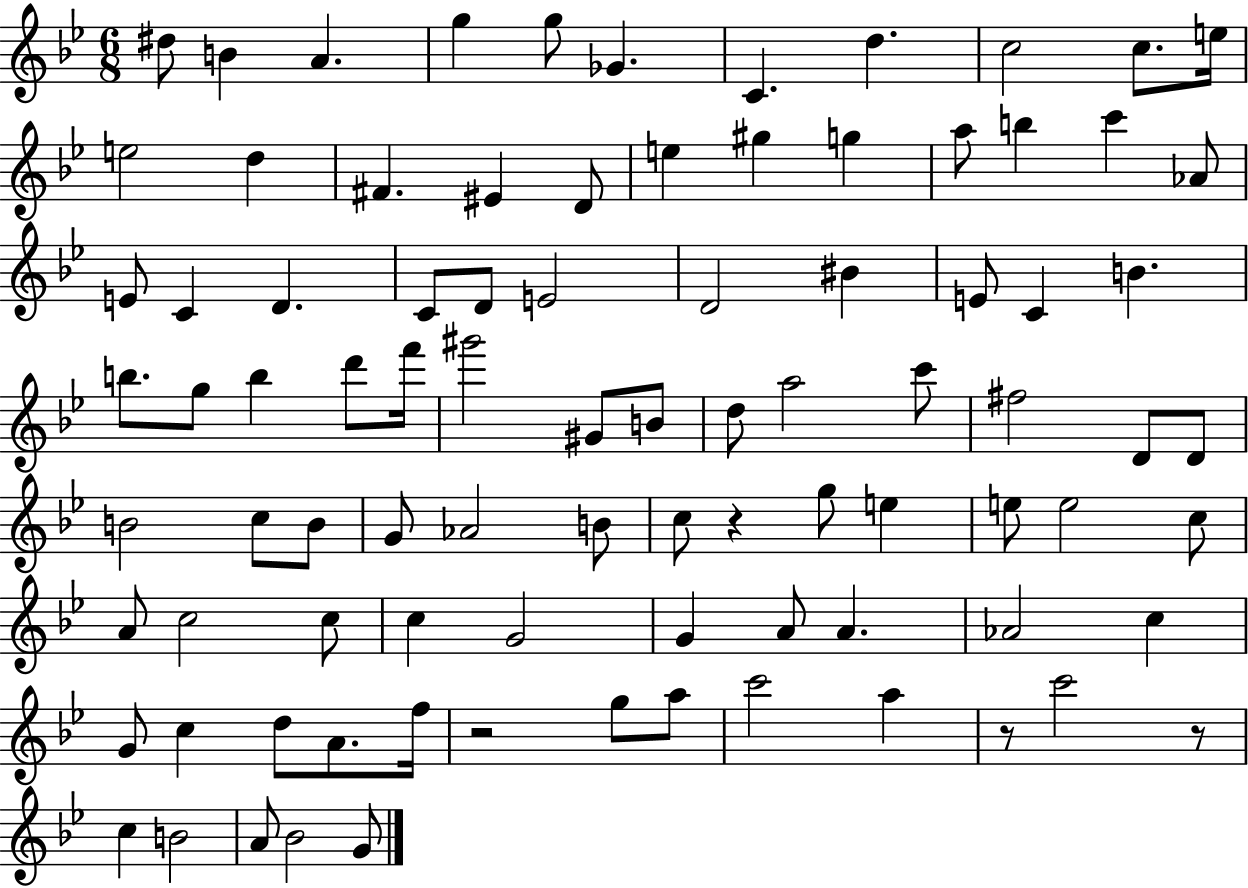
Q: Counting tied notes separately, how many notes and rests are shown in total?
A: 89